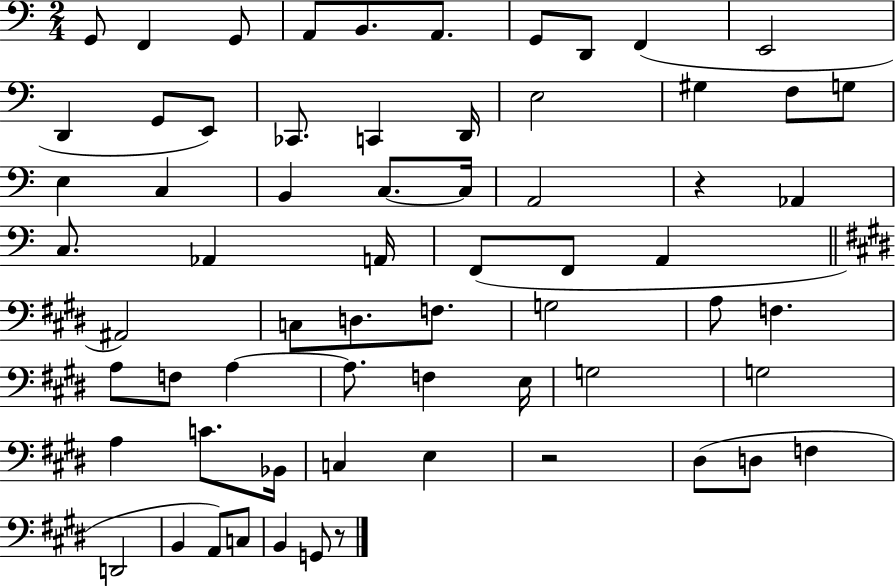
{
  \clef bass
  \numericTimeSignature
  \time 2/4
  \key c \major
  g,8 f,4 g,8 | a,8 b,8. a,8. | g,8 d,8 f,4( | e,2 | \break d,4 g,8 e,8) | ces,8. c,4 d,16 | e2 | gis4 f8 g8 | \break e4 c4 | b,4 c8.~ c16 | a,2 | r4 aes,4 | \break c8. aes,4 a,16 | f,8( f,8 a,4 | \bar "||" \break \key e \major ais,2) | c8 d8. f8. | g2 | a8 f4. | \break a8 f8 a4~ | a8. f4 e16 | g2 | g2 | \break a4 c'8. bes,16 | c4 e4 | r2 | dis8( d8 f4 | \break d,2 | b,4 a,8) c8 | b,4 g,8 r8 | \bar "|."
}